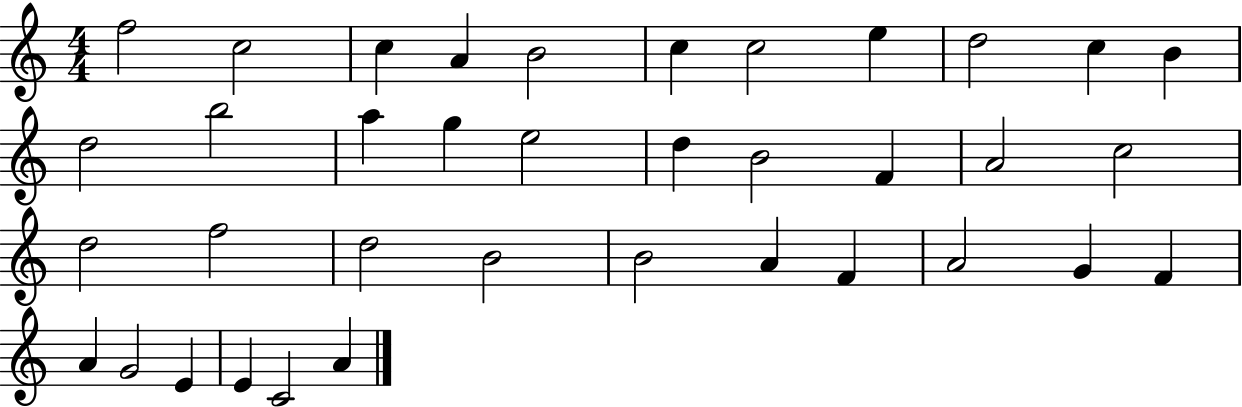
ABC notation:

X:1
T:
M:4/4
L:1/8
K:C
f4 c4 | c2 A2 B4 | c2 c4 e2 | d4 c2 B2 |
d4 b4 | a2 g2 e4 | d2 B4 F2 | A4 c4 |
d4 f4 | d4 B4 | B4 A2 F2 | A4 G2 F2 |
A2 G4 E2 | E2 C4 A2 |]